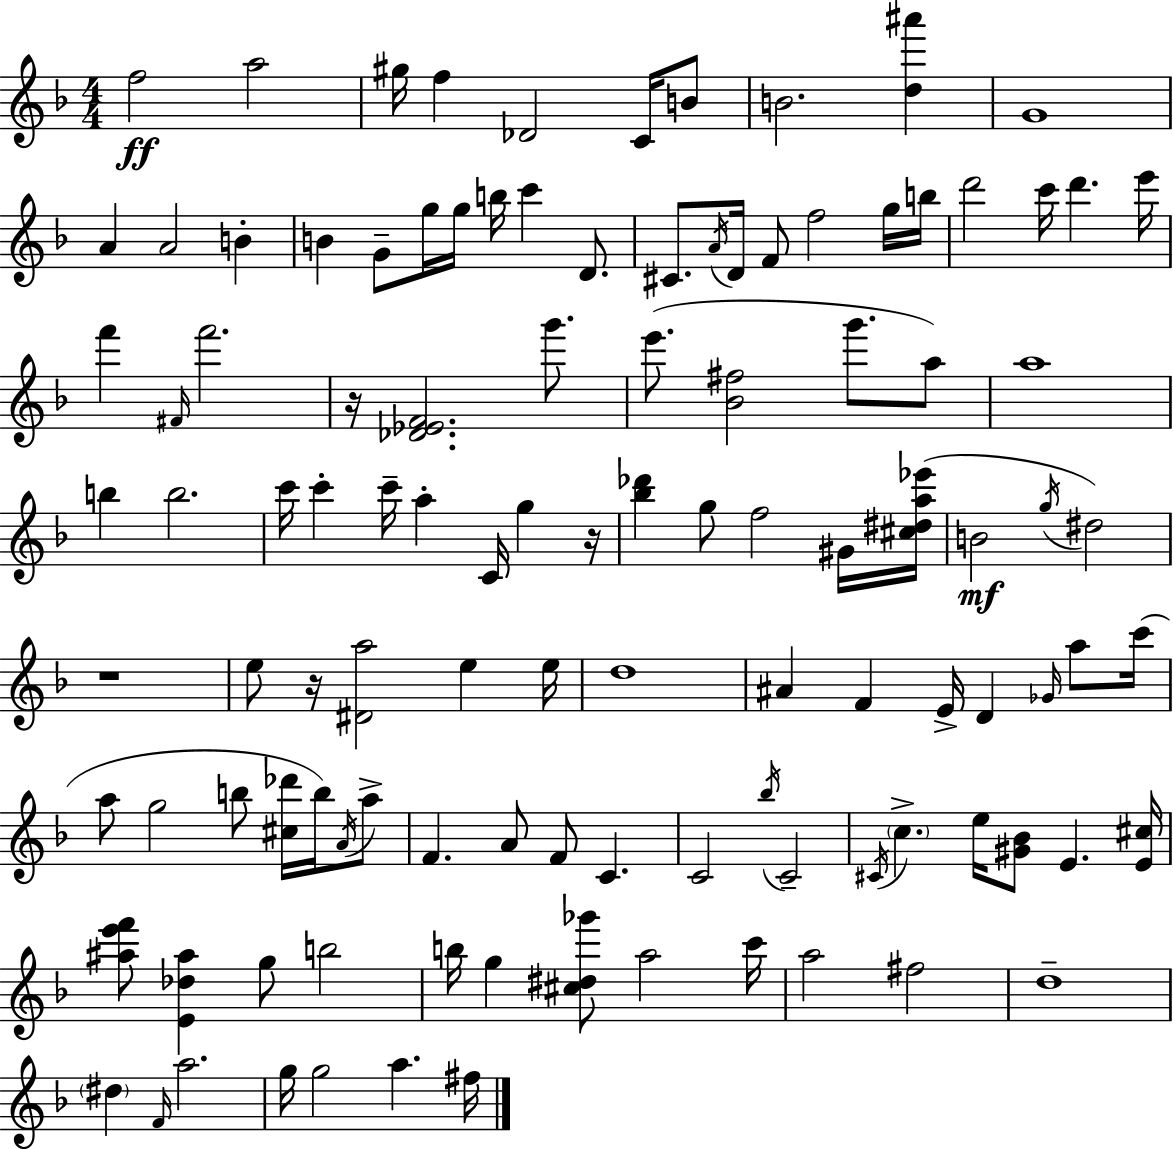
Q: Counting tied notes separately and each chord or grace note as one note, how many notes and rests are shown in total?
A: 112